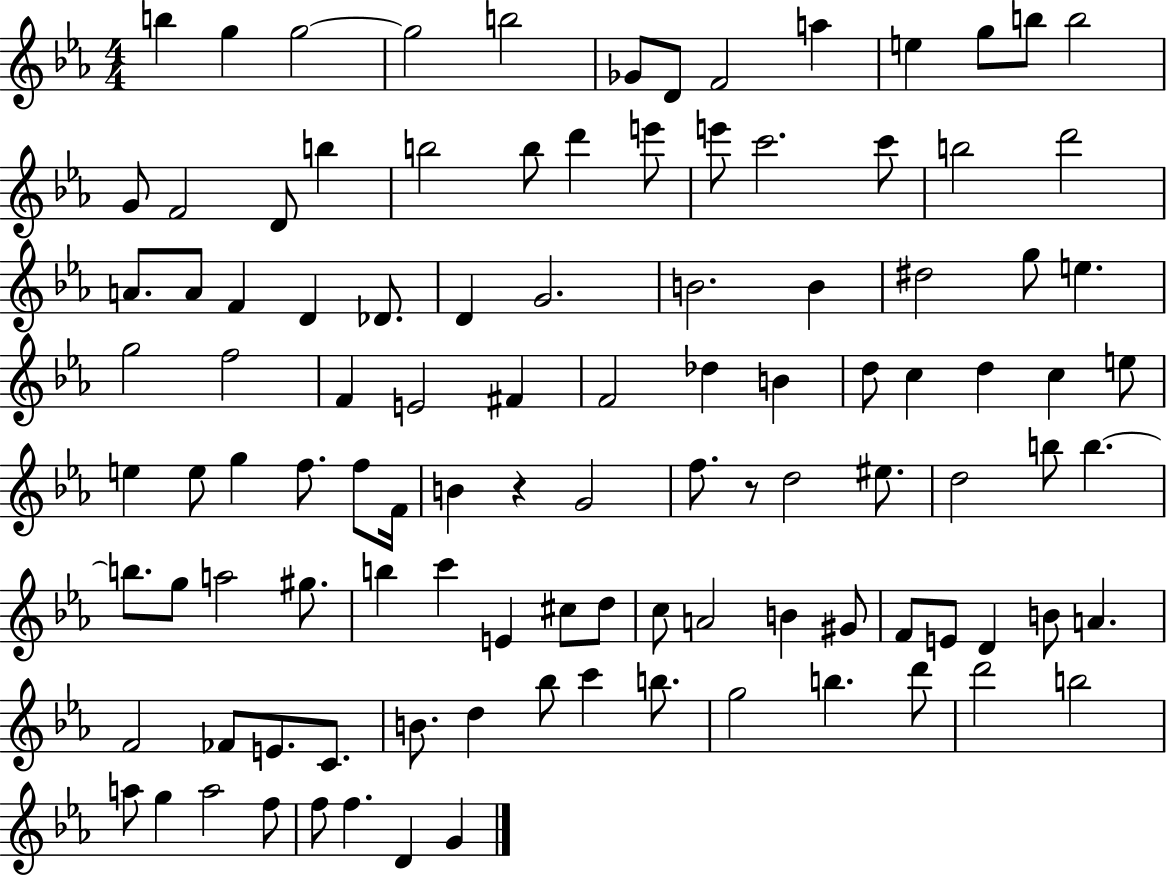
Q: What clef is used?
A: treble